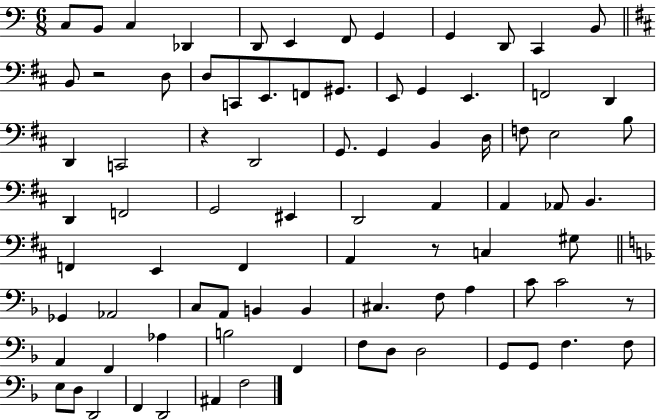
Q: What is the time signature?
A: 6/8